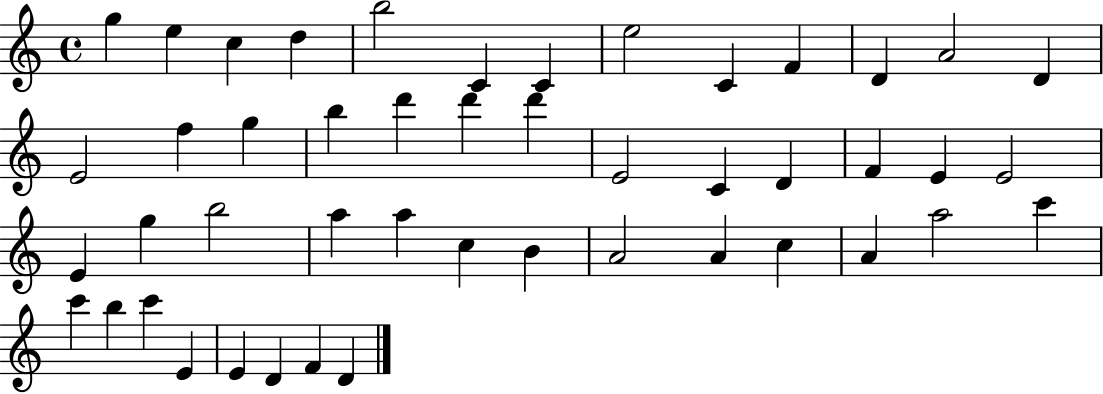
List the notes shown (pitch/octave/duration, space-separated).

G5/q E5/q C5/q D5/q B5/h C4/q C4/q E5/h C4/q F4/q D4/q A4/h D4/q E4/h F5/q G5/q B5/q D6/q D6/q D6/q E4/h C4/q D4/q F4/q E4/q E4/h E4/q G5/q B5/h A5/q A5/q C5/q B4/q A4/h A4/q C5/q A4/q A5/h C6/q C6/q B5/q C6/q E4/q E4/q D4/q F4/q D4/q